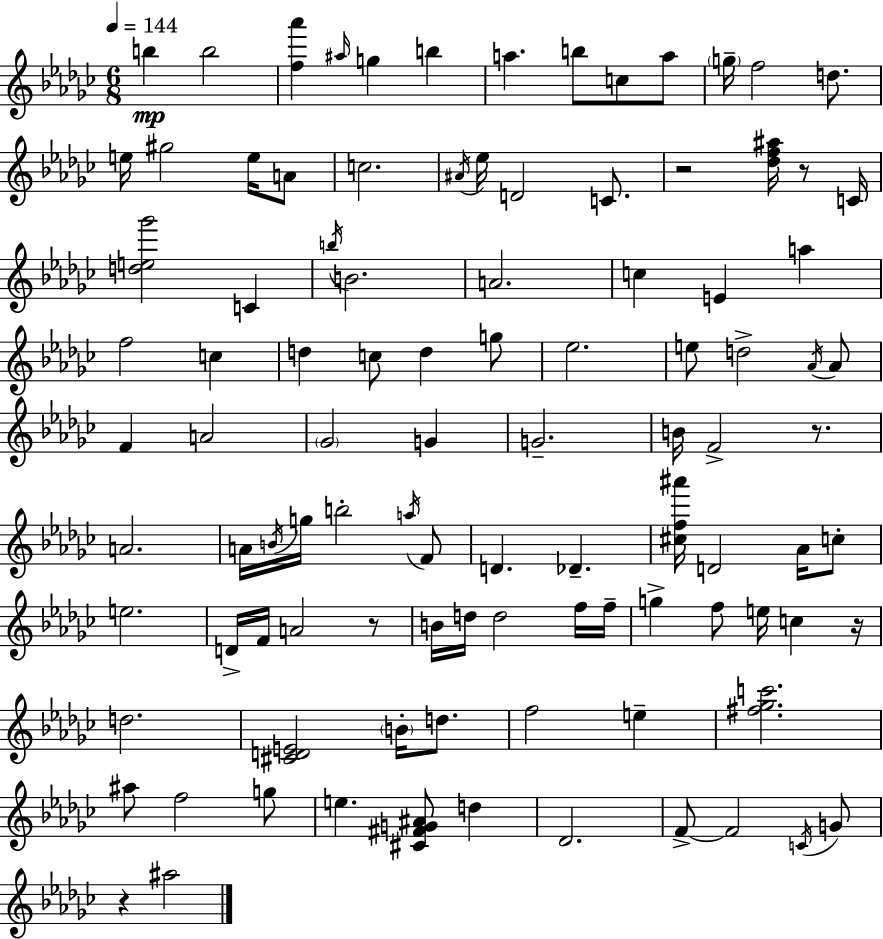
X:1
T:
M:6/8
L:1/8
Q:1/4=144
K:Ebm
!mp!=b2 =b4 | [fa']2 {^a/2} =g2 =b2 | =a3 =b =c =a | !tenuto!=g/2 f4 =d3/2 |
=e/2 ^g4 =e/2 =A | =c6 | {/^A/2} e/2 =D4 =C3/2 | z4 [df^a]/2 z =C/2 |
[=d=eg']4 =C2 | {/=b/2} =B6 | =A6 | =c2 =E2 =a2 |
f4 =c2 | =d2 =c =d2 =g | e6 | =e !accent!=d4 {/A/2} A |
F2 =A4 | G4 =G2 | !tenuto!=G6 | =B/2 !accent!F4 z3/2 |
=A6 | =A/2 {/=B/2} =g/2 .=b4 {/=a/2} F | =D3 !tenuto!_D3 | [^cf^a']/2 =D4 _A/2 .=c |
=e6 | !accent!=D/2 F/2 =A4 z | =B/2 =d/2 =d4 f/2 !tenuto!f/2 | !accent!=g2 f =e/2 =c2 z/2 |
=d6 | [^C=D=E]4 .=B/2 =d3/2 | f4 !tenuto!=e2 | [^fg=c']6 |
^a f4 =g | =e3 [^C^F=G^A] =d2 | D6 | !accent!F- F4 {/=C/2} =G |
z2 ^a4 |]